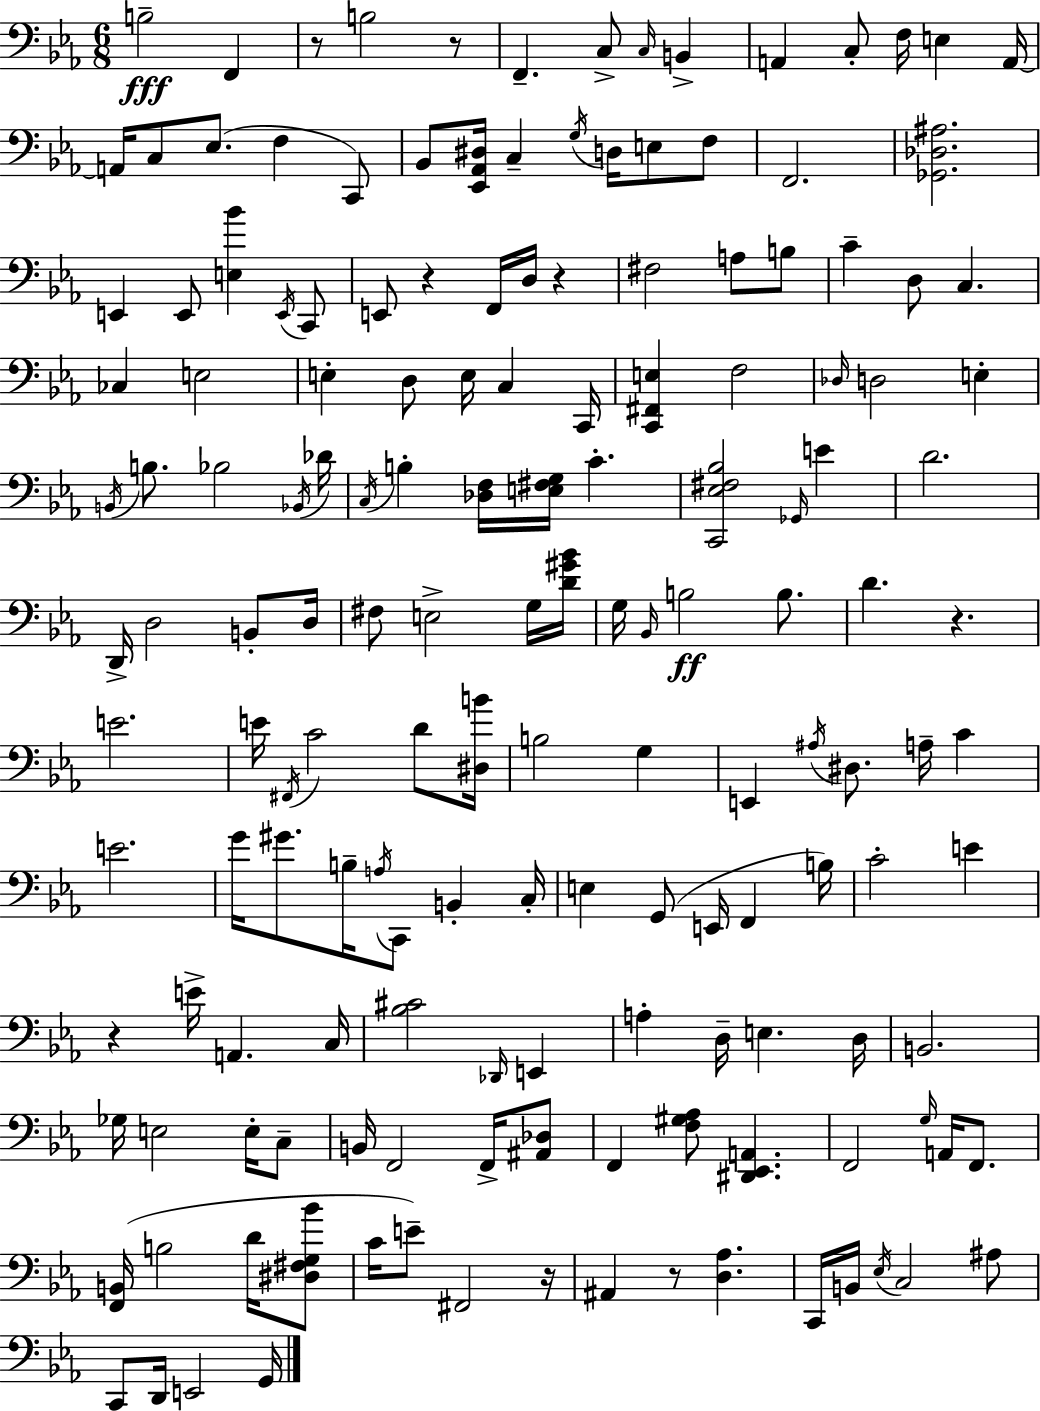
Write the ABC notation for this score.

X:1
T:
M:6/8
L:1/8
K:Cm clef=bass
!fff!!tenuto!=B,4 F,,2 | z =B,4 z | !tenuto!F,,3 !accent!C, {C,/2} !accent!=B,,2 | =A,,2 .C, F,/2 =E,2 =A,,/2- |
=A,,/2 C, (E,3/2 F,2 C,,) | B,, [E,,A,,^D,]/2 !tenuto!C,2 {/G,/2} =D,/2 =E, F, | F,,6 | [_G,,_D,^A,]6 |
=E,,2 =E,, [=E,B]2 {/=E,,/2} C,, | =E,, z2 F,,/2 D,/2 z2 | ^F,4 =A, =B, | !tenuto!C2 D, C,3 |
_C,2 =E,4 | .=E,2 D, =E,/2 C,2 C,,/2 | [C,,^F,,=E,]2 =F,4 | {_D,/2} =D,4 .=E,2 |
{/=B,,/2} =B,3/2 _B,4 {/_B,,/2} _D/2 | {/C,/2} .=B,2 [_D,F,]/2 [=E,^F,G,]/2 .C3 | [C,,E,^F,B,]4 {_G,,/2} =E2 | D6 |
!accent!D,,/2 D,4 .=B,, D,/2 | ^F, !accent!=E,4 G,/2 [D^GB]/2 | G,/2 {B,,/2} !ff!=B,4 =B,3/2 | D3 z3 |
=E6 | =E/2 {/^F,,/2} C4 D [^D,=B]/2 | =B,4 G,2 | =E,,2 {/^A,/2} ^D,3/2 !tenuto!=A,/2 C2 |
=E6 | G/2 ^G3/2 !tenuto!=B,/2 {/=A,/2} C,, .=B,,2 .C,/2 | =E,2 (G,, =E,,/2 F,,2 =B,/2) | .C4 =E2 |
z2 !accent!=E/2 =A,,3 C,/2 | [B,^C]4 {_D,,/2} =E,,2 | .=A,2 !tenuto!D,/2 =E,3 D,/2 | =B,,6 |
_G,/2 =E,4 .=E,/2 !tenuto!C, | =B,,/2 F,,4 !accent!F,,/2 [^A,,_D,] | F,,2 [F,^G,A,] [^D,,E,,=A,,]3 | F,,4 {G,/2} =A,,/2 F,,3/2 |
([F,,=B,,]/2 =B,4 D/2 [^D,^F,G,_B] | C/2 !tenuto!=E) ^F,,4 z/2 | ^A,,2 z [D,_A,]3 | C,,/2 =B,,/2 {/E,/2} C,4 ^A, |
C,, D,,/2 =E,,4 G,,/2 |]